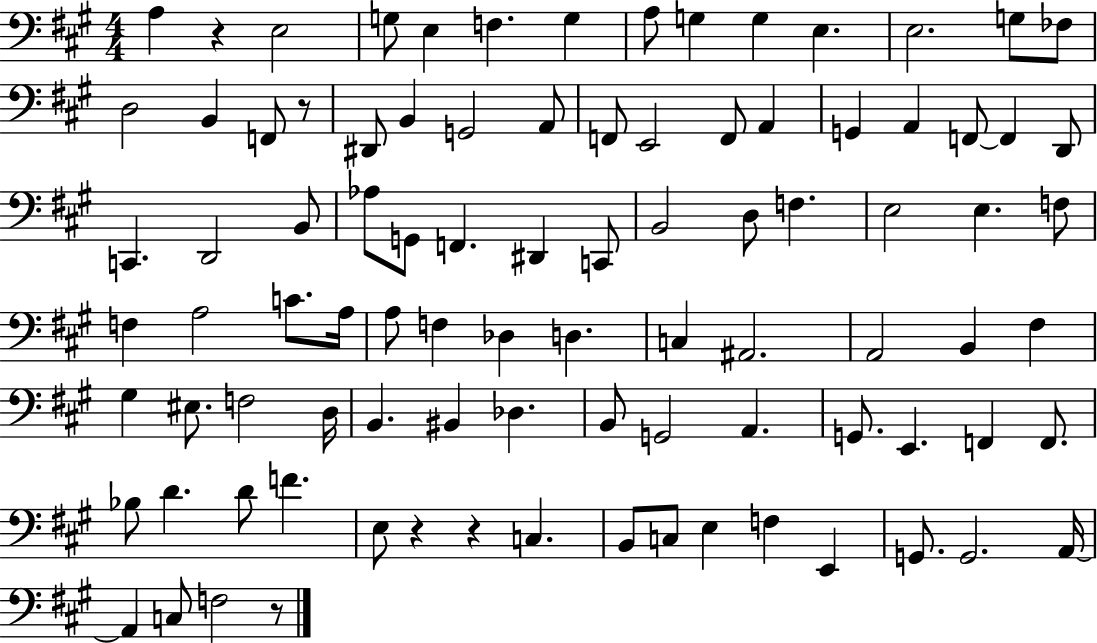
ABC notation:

X:1
T:
M:4/4
L:1/8
K:A clef=bass
A,2 z2 E,4 | =G, E,2 =F,3 =G,2 | A, =G,2 =G,2 E,3 | E,6 =G, _F, |
D,4 B,,2 =F,, z | ^D,, B,,2 =G,,4 A,, | =F,, E,,4 =F,, A,,2 | =G,,2 A,,2 =F,,- =F,,2 D,, |
=C,,3 D,,4 B,, | _A, =G,, =F,,3 ^D,,2 =C,, | B,,4 D, =F,3 | E,4 E,3 =F, |
=F,2 A,4 =C3/2 A,/2 | A, =F,2 _D,2 =D,3 | =C,2 ^A,,6 | A,,4 B,,2 F,2 |
G,2 ^E,3/2 =F,4 D,/2 | B,,3 ^B,,2 _D,3 | B,, =G,,4 A,,3 | =G,,3/2 E,,3 =F,,2 =F,,3/2 |
_B, D3 D =F3 | E, z2 z2 =C,3 | B,, =C, E,2 =F,2 E,,2 | =G,,3/2 =G,,6 A,,/2- |
A,,2 =C, =F,4 z |]